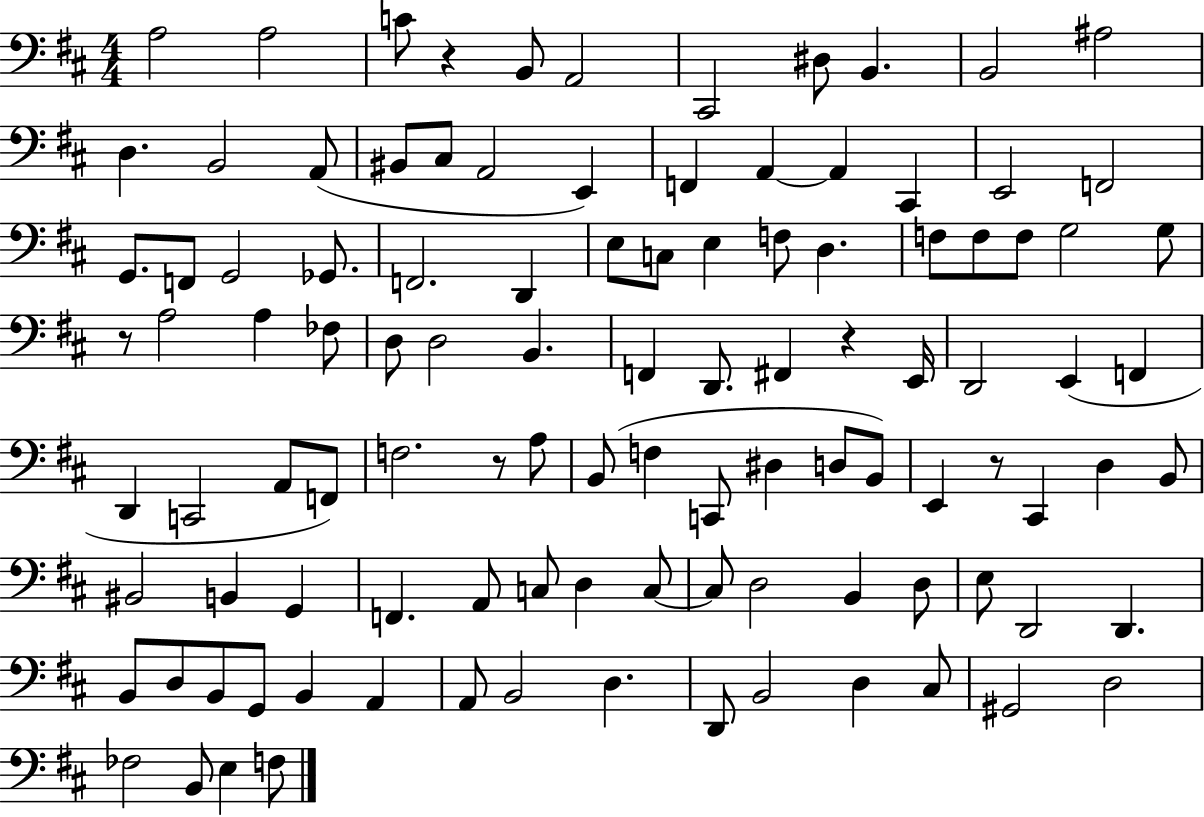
A3/h A3/h C4/e R/q B2/e A2/h C#2/h D#3/e B2/q. B2/h A#3/h D3/q. B2/h A2/e B#2/e C#3/e A2/h E2/q F2/q A2/q A2/q C#2/q E2/h F2/h G2/e. F2/e G2/h Gb2/e. F2/h. D2/q E3/e C3/e E3/q F3/e D3/q. F3/e F3/e F3/e G3/h G3/e R/e A3/h A3/q Fb3/e D3/e D3/h B2/q. F2/q D2/e. F#2/q R/q E2/s D2/h E2/q F2/q D2/q C2/h A2/e F2/e F3/h. R/e A3/e B2/e F3/q C2/e D#3/q D3/e B2/e E2/q R/e C#2/q D3/q B2/e B#2/h B2/q G2/q F2/q. A2/e C3/e D3/q C3/e C3/e D3/h B2/q D3/e E3/e D2/h D2/q. B2/e D3/e B2/e G2/e B2/q A2/q A2/e B2/h D3/q. D2/e B2/h D3/q C#3/e G#2/h D3/h Fb3/h B2/e E3/q F3/e